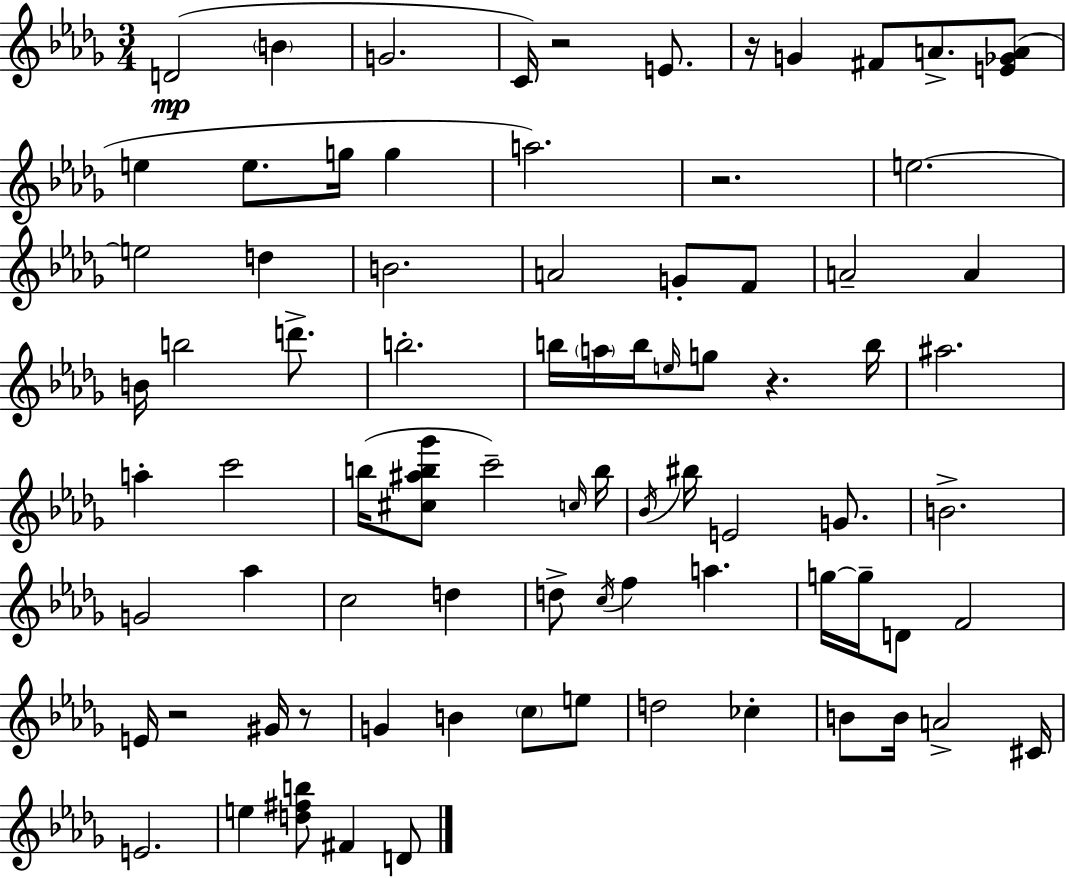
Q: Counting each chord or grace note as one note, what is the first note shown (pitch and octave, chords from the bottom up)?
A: D4